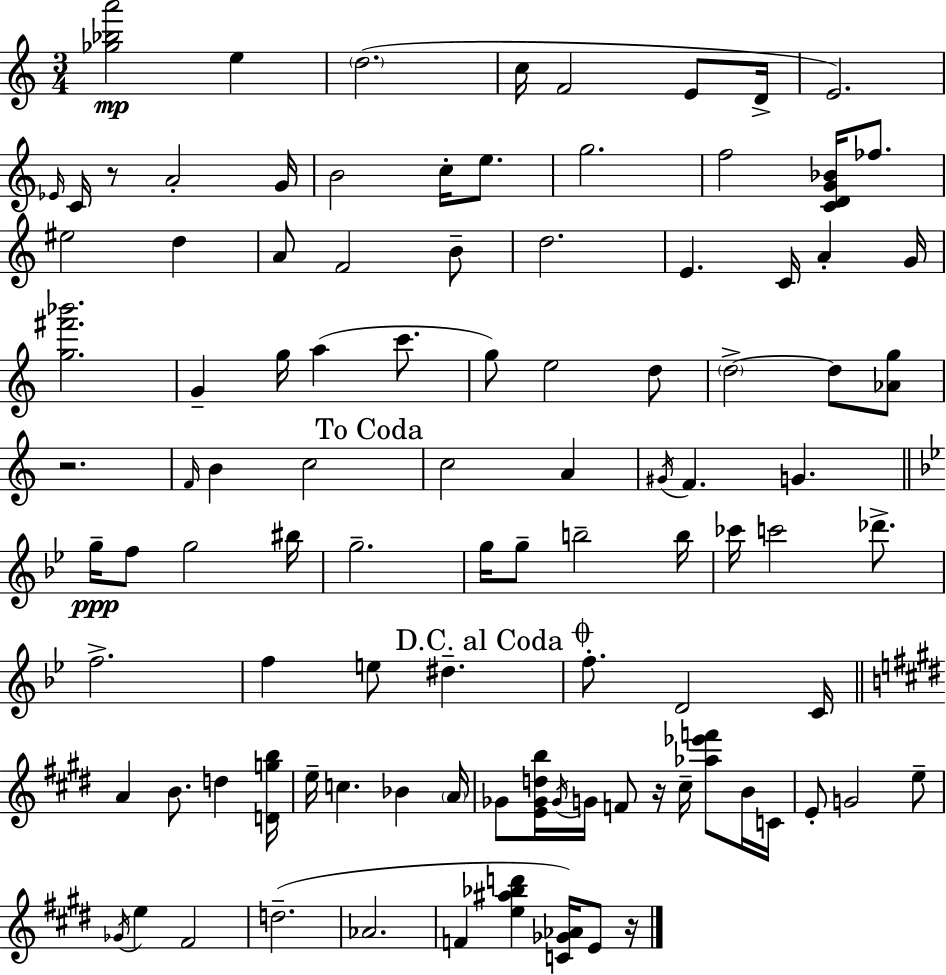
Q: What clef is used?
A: treble